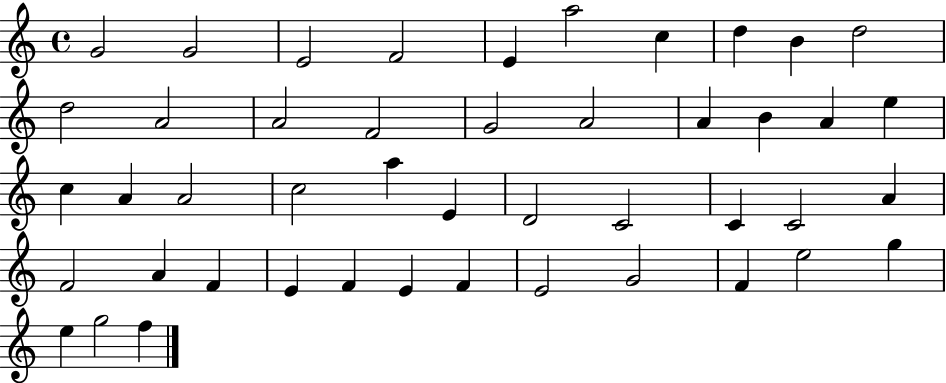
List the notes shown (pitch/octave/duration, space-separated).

G4/h G4/h E4/h F4/h E4/q A5/h C5/q D5/q B4/q D5/h D5/h A4/h A4/h F4/h G4/h A4/h A4/q B4/q A4/q E5/q C5/q A4/q A4/h C5/h A5/q E4/q D4/h C4/h C4/q C4/h A4/q F4/h A4/q F4/q E4/q F4/q E4/q F4/q E4/h G4/h F4/q E5/h G5/q E5/q G5/h F5/q